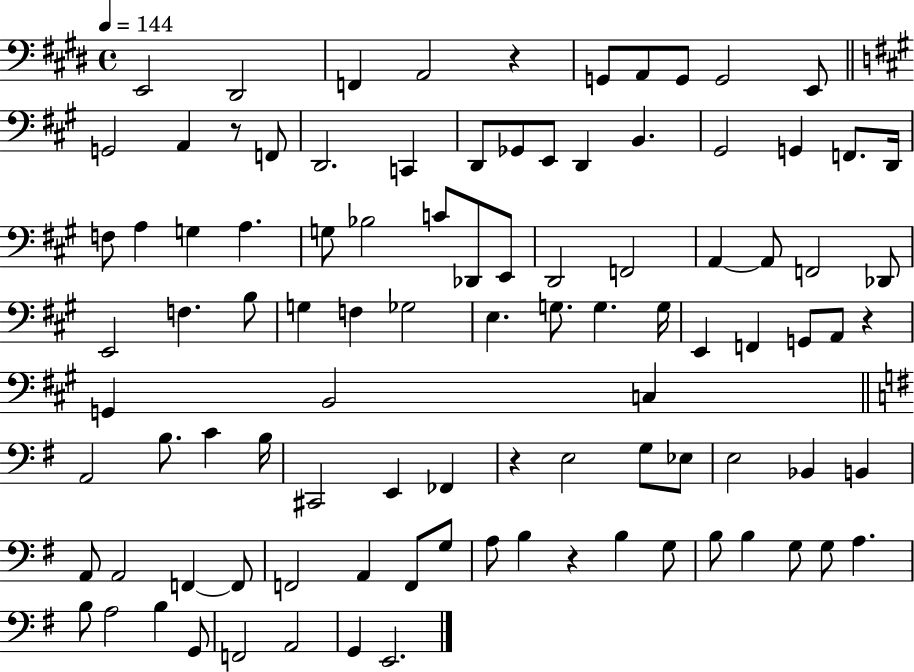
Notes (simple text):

E2/h D#2/h F2/q A2/h R/q G2/e A2/e G2/e G2/h E2/e G2/h A2/q R/e F2/e D2/h. C2/q D2/e Gb2/e E2/e D2/q B2/q. G#2/h G2/q F2/e. D2/s F3/e A3/q G3/q A3/q. G3/e Bb3/h C4/e Db2/e E2/e D2/h F2/h A2/q A2/e F2/h Db2/e E2/h F3/q. B3/e G3/q F3/q Gb3/h E3/q. G3/e. G3/q. G3/s E2/q F2/q G2/e A2/e R/q G2/q B2/h C3/q A2/h B3/e. C4/q B3/s C#2/h E2/q Fb2/q R/q E3/h G3/e Eb3/e E3/h Bb2/q B2/q A2/e A2/h F2/q F2/e F2/h A2/q F2/e G3/e A3/e B3/q R/q B3/q G3/e B3/e B3/q G3/e G3/e A3/q. B3/e A3/h B3/q G2/e F2/h A2/h G2/q E2/h.